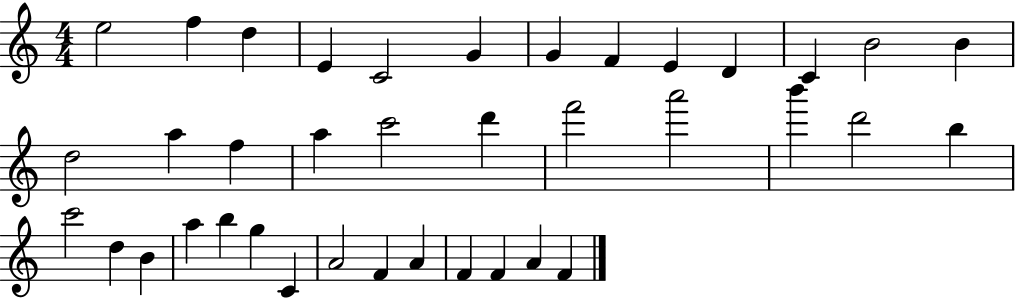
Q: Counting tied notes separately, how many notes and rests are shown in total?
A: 38